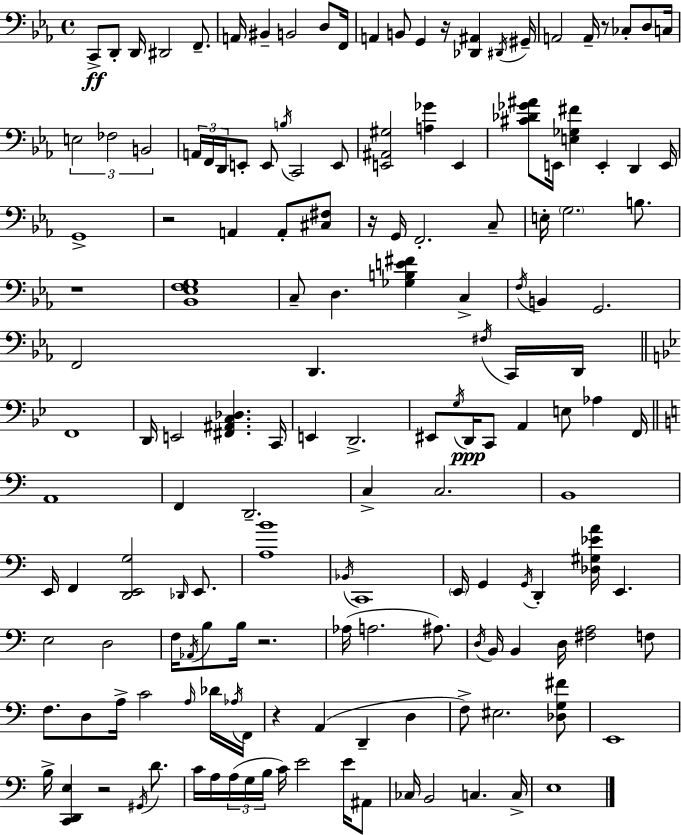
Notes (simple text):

C2/e D2/e D2/s D#2/h F2/e. A2/s B#2/q B2/h D3/e F2/s A2/q B2/e G2/q R/s [Db2,A#2]/q {D#2/s} G#2/s A2/h A2/s R/e Cb3/e D3/e C3/s 3(E3/h Fb3/h B2/h) 3(A2/s F2/s D2/s) E2/e E2/e {B3/s} C2/h E2/e [E2,A#2,G#3]/h [A3,Gb4]/q E2/q [C#4,Db4,Gb4,A#4]/e E2/s [E3,Gb3,F#4]/q E2/q D2/q E2/s G2/w R/h A2/q A2/e [C#3,F#3]/e R/s G2/s F2/h. C3/e E3/s G3/h. B3/e. R/w [Bb2,Eb3,F3,G3]/w C3/e D3/q. [Gb3,B3,E4,F#4]/q C3/q {F3/s} B2/q G2/h. F2/h D2/q. {F#3/s} C2/s D2/s F2/w D2/s E2/h [F#2,A#2,C3,Db3]/q. C2/s E2/q D2/h. E#2/e {G3/s} D2/s C2/e A2/q E3/e Ab3/q F2/s A2/w F2/q D2/h. C3/q C3/h. B2/w E2/s F2/q [D2,E2,G3]/h {Db2/s} E2/e. [A3,B4]/w {Bb2/s} C2/w E2/s G2/q {G2/s} D2/q [Db3,G#3,Eb4,A4]/s E2/q. E3/h D3/h F3/s {Ab2/s} B3/e B3/s R/h. Ab3/s A3/h. A#3/e. {D3/s} B2/s B2/q D3/s [F#3,A3]/h F3/e F3/e. D3/e A3/s C4/h {A3/s} Db4/s {Ab3/s} F2/s R/q A2/q D2/q D3/q F3/e E#3/h. [Db3,G3,F#4]/e E2/w B3/s [C2,D2,E3]/q R/h {G#2/s} D4/e. C4/s A3/s 3(A3/s G3/s B3/s) C4/s E4/h E4/s A#2/e Cb3/s B2/h C3/q. C3/s E3/w